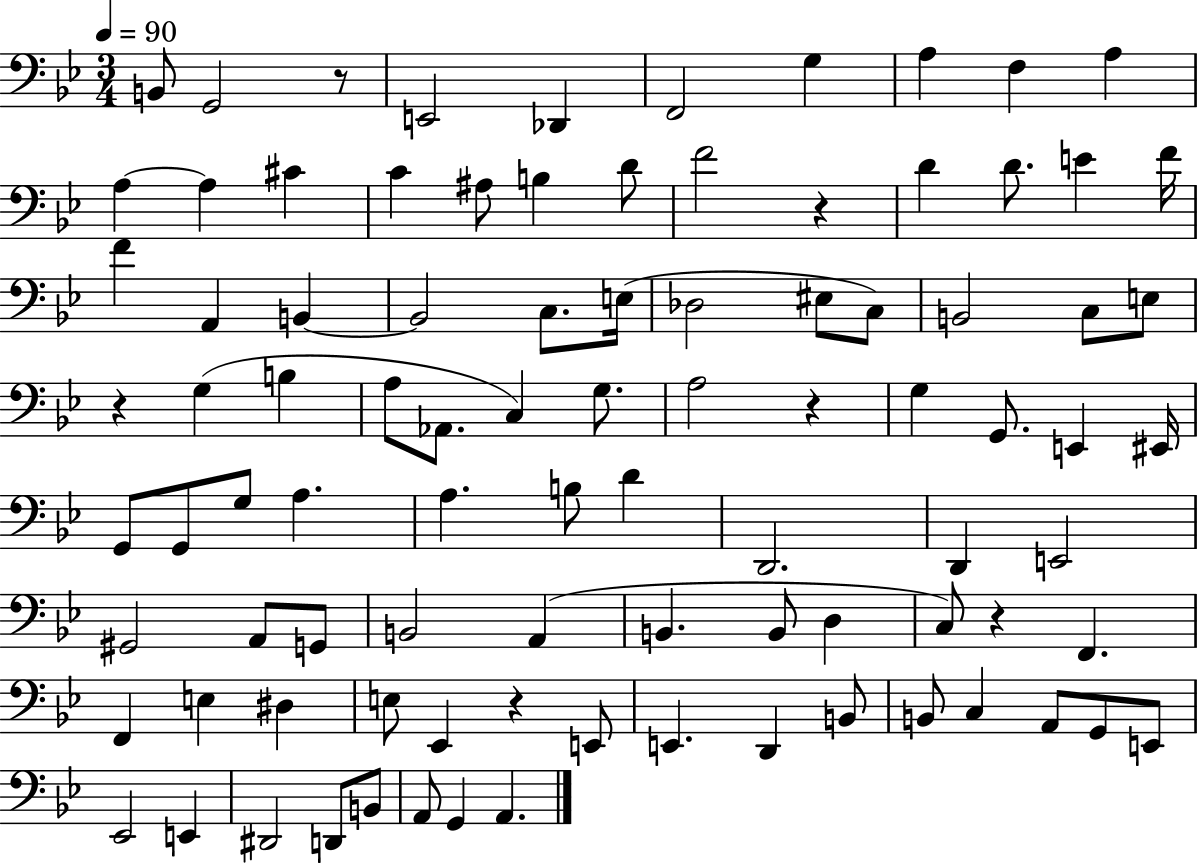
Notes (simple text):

B2/e G2/h R/e E2/h Db2/q F2/h G3/q A3/q F3/q A3/q A3/q A3/q C#4/q C4/q A#3/e B3/q D4/e F4/h R/q D4/q D4/e. E4/q F4/s F4/q A2/q B2/q B2/h C3/e. E3/s Db3/h E#3/e C3/e B2/h C3/e E3/e R/q G3/q B3/q A3/e Ab2/e. C3/q G3/e. A3/h R/q G3/q G2/e. E2/q E#2/s G2/e G2/e G3/e A3/q. A3/q. B3/e D4/q D2/h. D2/q E2/h G#2/h A2/e G2/e B2/h A2/q B2/q. B2/e D3/q C3/e R/q F2/q. F2/q E3/q D#3/q E3/e Eb2/q R/q E2/e E2/q. D2/q B2/e B2/e C3/q A2/e G2/e E2/e Eb2/h E2/q D#2/h D2/e B2/e A2/e G2/q A2/q.